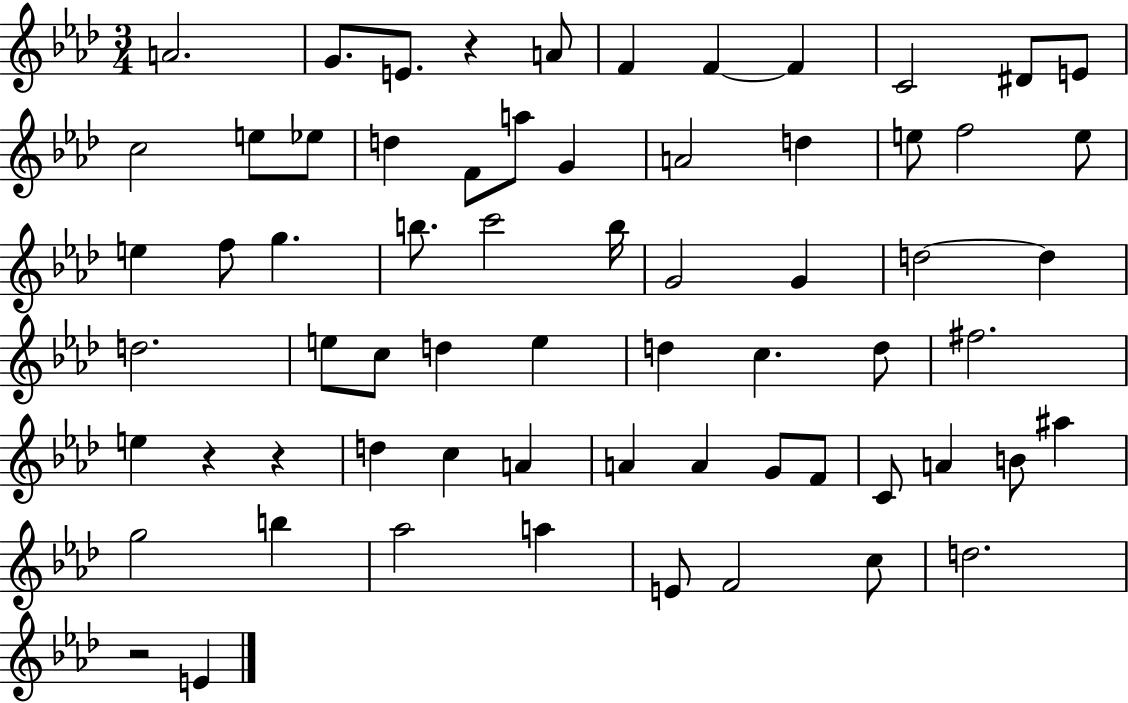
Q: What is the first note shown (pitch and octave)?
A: A4